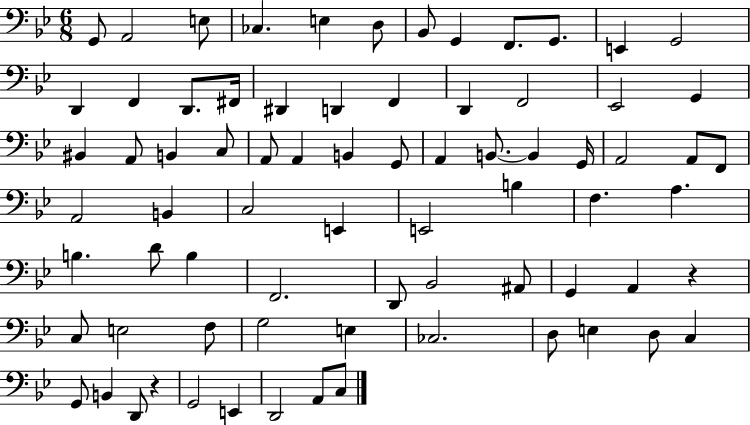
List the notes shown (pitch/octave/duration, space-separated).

G2/e A2/h E3/e Cb3/q. E3/q D3/e Bb2/e G2/q F2/e. G2/e. E2/q G2/h D2/q F2/q D2/e. F#2/s D#2/q D2/q F2/q D2/q F2/h Eb2/h G2/q B#2/q A2/e B2/q C3/e A2/e A2/q B2/q G2/e A2/q B2/e. B2/q G2/s A2/h A2/e F2/e A2/h B2/q C3/h E2/q E2/h B3/q F3/q. A3/q. B3/q. D4/e B3/q F2/h. D2/e Bb2/h A#2/e G2/q A2/q R/q C3/e E3/h F3/e G3/h E3/q Cb3/h. D3/e E3/q D3/e C3/q G2/e B2/q D2/e R/q G2/h E2/q D2/h A2/e C3/e